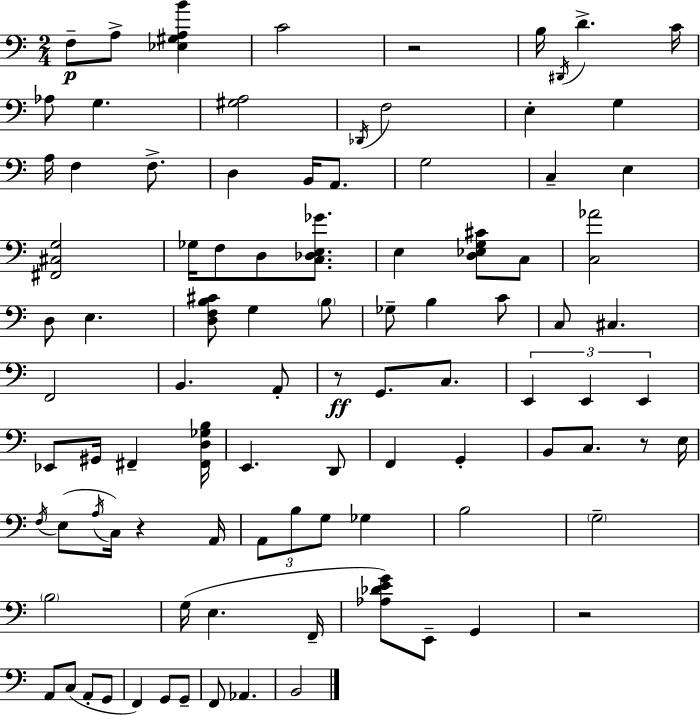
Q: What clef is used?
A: bass